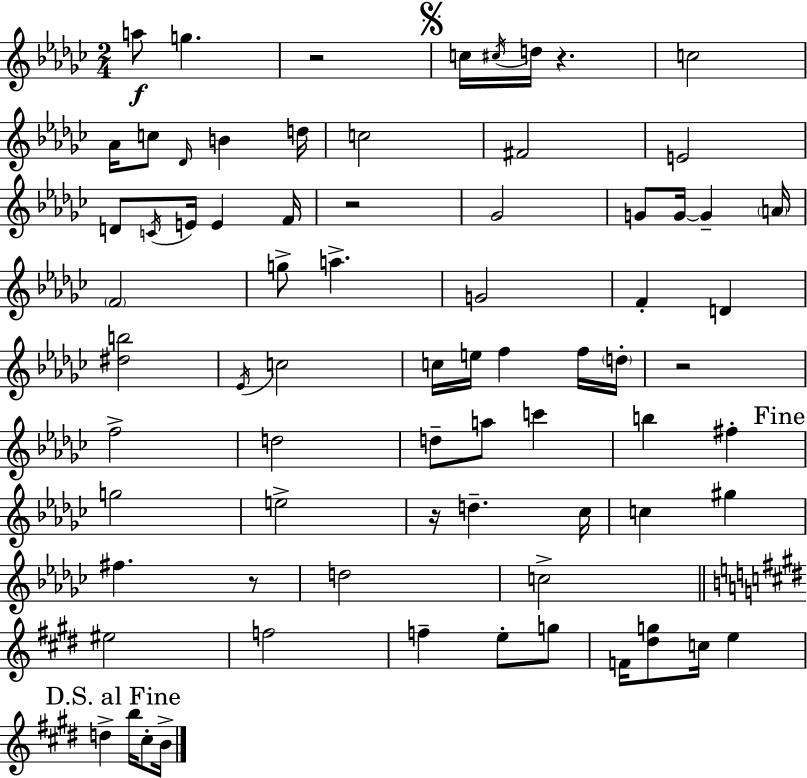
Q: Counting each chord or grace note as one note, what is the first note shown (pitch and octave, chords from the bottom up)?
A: A5